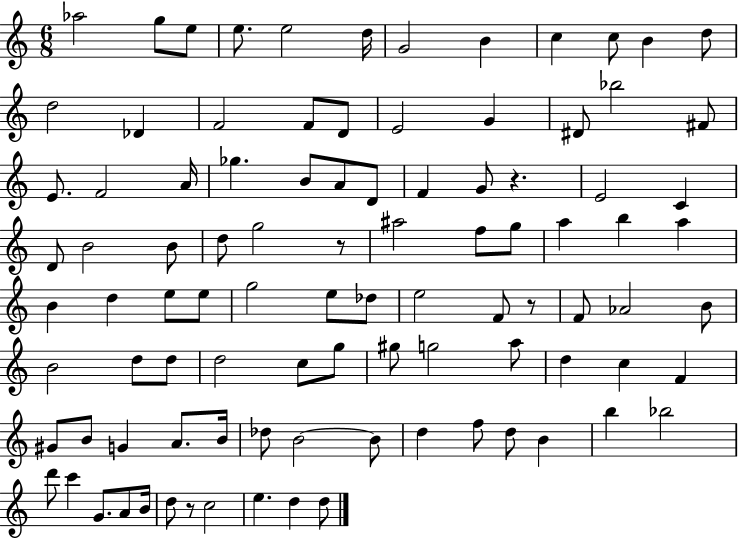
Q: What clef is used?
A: treble